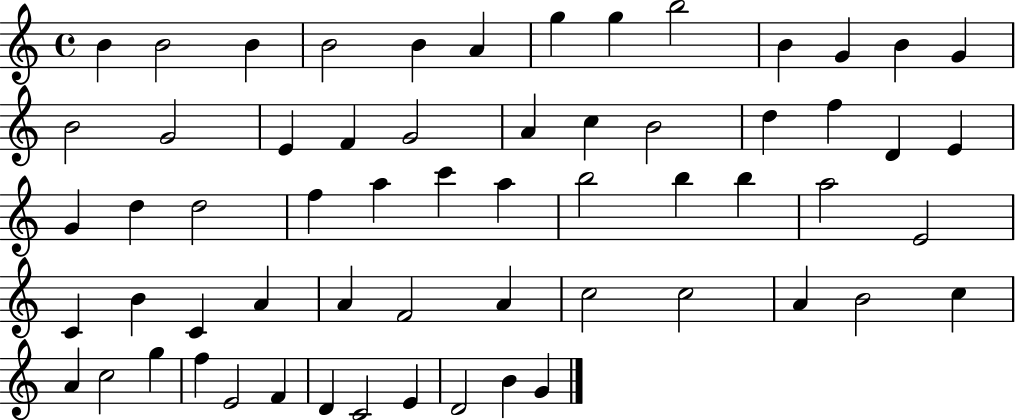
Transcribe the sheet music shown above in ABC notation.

X:1
T:
M:C
L:1/8
K:C
B2 B4 B2 | B4 B2 A2 | g2 g2 b4 | B2 G2 B2 G2 |
B4 G4 | E2 F2 G4 | A2 c2 B4 | d2 f2 D2 E2 |
G2 d2 d4 | f2 a2 c'2 a2 | b4 b2 b2 | a4 E4 |
C2 B2 C2 A2 | A2 F4 A2 | c4 c4 | A2 B4 c2 |
A2 c4 g2 | f2 E4 F2 | D2 C4 E2 | D4 B2 G2 |]